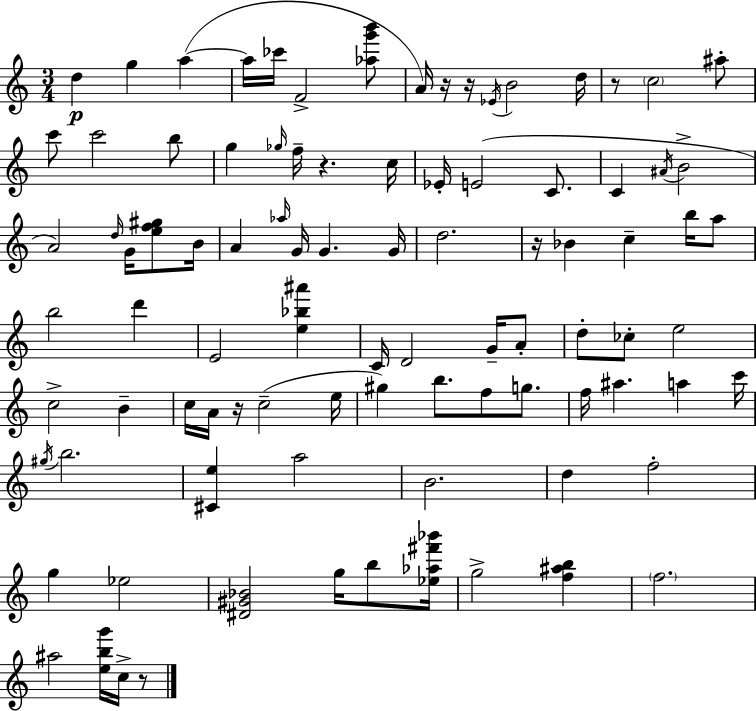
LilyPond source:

{
  \clef treble
  \numericTimeSignature
  \time 3/4
  \key c \major
  d''4\p g''4 a''4~( | a''16 ces'''16 f'2-> <aes'' g''' b'''>8 | a'16) r16 r16 \acciaccatura { ees'16 } b'2 d''16 | r8 \parenthesize c''2 ais''8-. | \break c'''8 c'''2 b''8 | g''4 \grace { ges''16 } f''16-- r4. c''16 | ees'16-. e'2( c'8. | c'4 \acciaccatura { ais'16 } b'2-> | \break a'2) \grace { d''16 } g'16 <e'' f'' gis''>8 b'16 | a'4 \grace { aes''16 } g'16 g'4. g'16 | d''2. | r16 bes'4 c''4-- b''16 a''8 | \break b''2 d'''4 | e'2 <e'' bes'' ais'''>4 | c'16 d'2 g'16-- a'8-. | d''8-. ces''8-. e''2 | \break c''2-> b'4-- | c''16 a'16 r16 c''2--( e''16 | gis''4) b''8. f''8 g''8. | f''16 ais''4. a''4 c'''16 | \break \acciaccatura { gis''16 } b''2. | <cis' e''>4 a''2 | b'2. | d''4 f''2-. | \break g''4 ees''2 | <dis' gis' bes'>2 g''16 b''8 <ees'' aes'' fis''' bes'''>16 | g''2-> <f'' ais'' b''>4 | \parenthesize f''2. | \break ais''2 <e'' b'' g'''>16 c''16-> r8 | \bar "|."
}